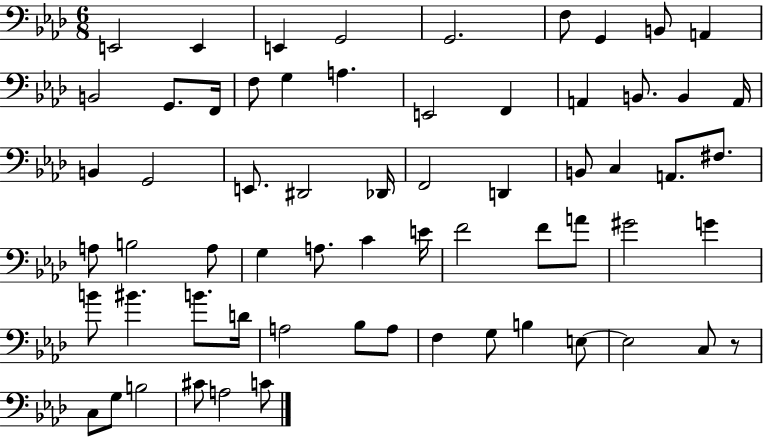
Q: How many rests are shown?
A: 1